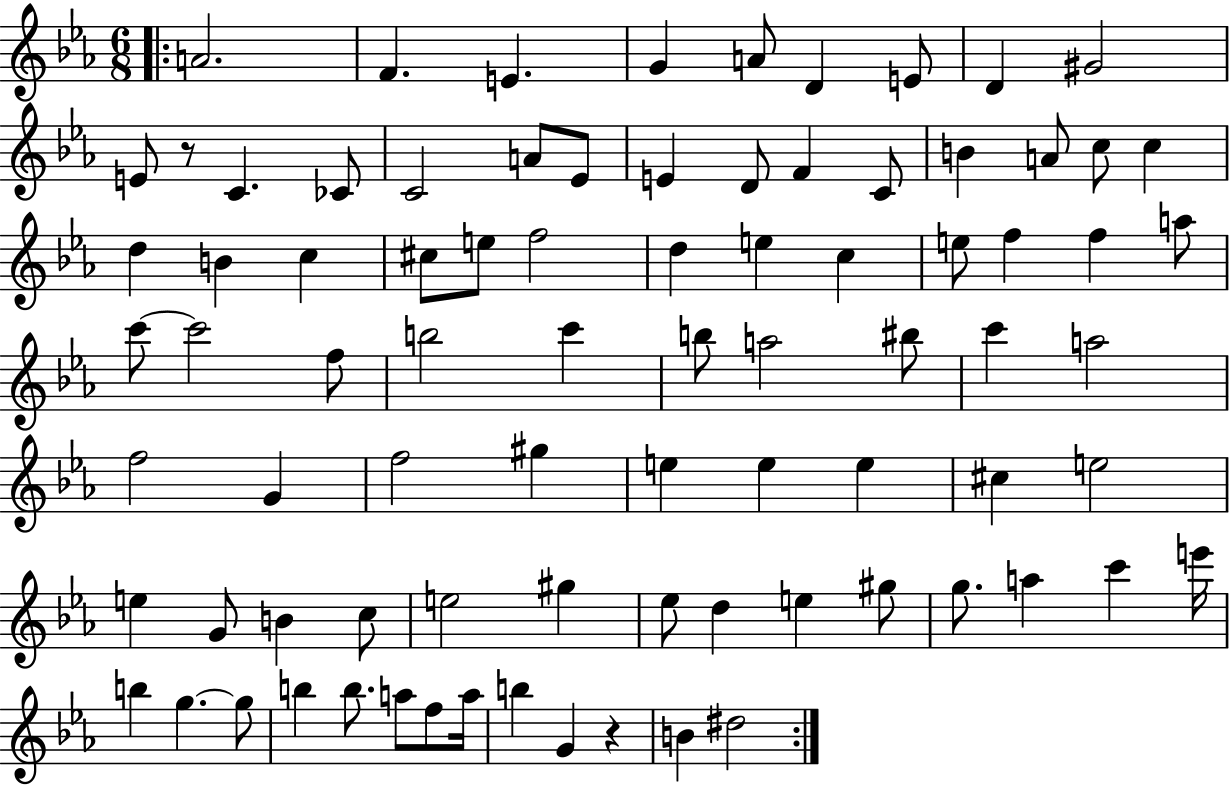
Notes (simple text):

A4/h. F4/q. E4/q. G4/q A4/e D4/q E4/e D4/q G#4/h E4/e R/e C4/q. Cb4/e C4/h A4/e Eb4/e E4/q D4/e F4/q C4/e B4/q A4/e C5/e C5/q D5/q B4/q C5/q C#5/e E5/e F5/h D5/q E5/q C5/q E5/e F5/q F5/q A5/e C6/e C6/h F5/e B5/h C6/q B5/e A5/h B#5/e C6/q A5/h F5/h G4/q F5/h G#5/q E5/q E5/q E5/q C#5/q E5/h E5/q G4/e B4/q C5/e E5/h G#5/q Eb5/e D5/q E5/q G#5/e G5/e. A5/q C6/q E6/s B5/q G5/q. G5/e B5/q B5/e. A5/e F5/e A5/s B5/q G4/q R/q B4/q D#5/h